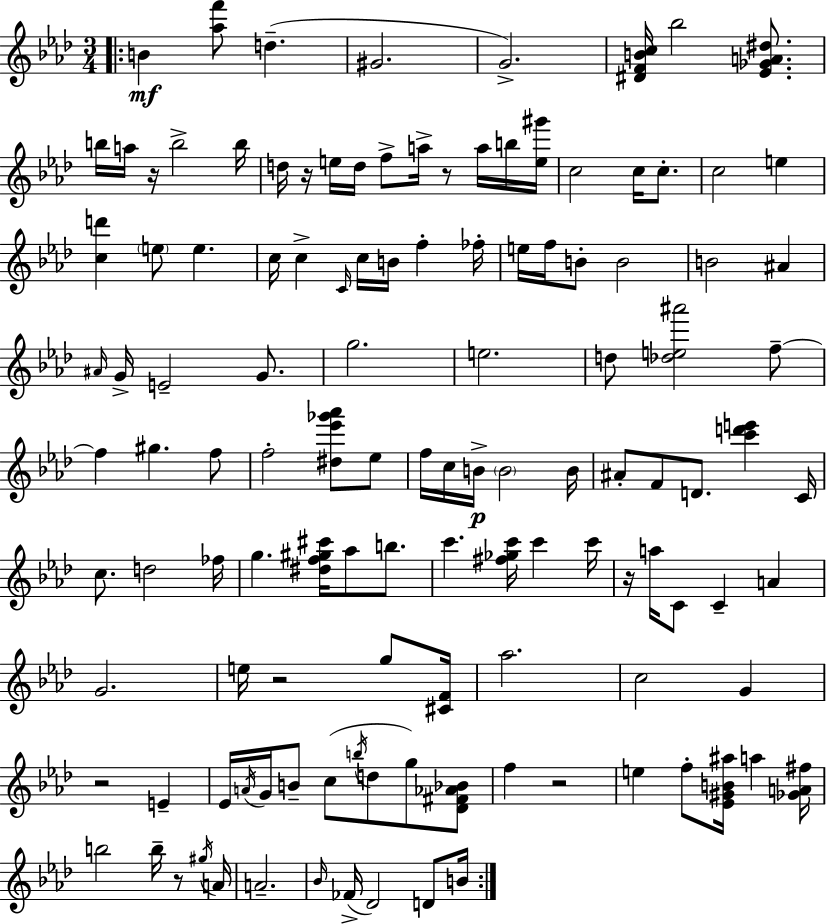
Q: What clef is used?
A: treble